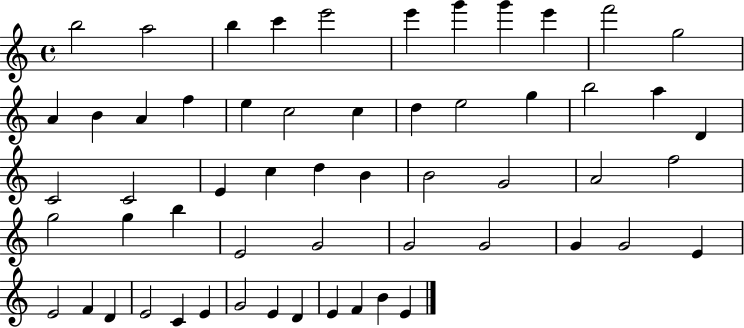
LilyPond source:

{
  \clef treble
  \time 4/4
  \defaultTimeSignature
  \key c \major
  b''2 a''2 | b''4 c'''4 e'''2 | e'''4 g'''4 g'''4 e'''4 | f'''2 g''2 | \break a'4 b'4 a'4 f''4 | e''4 c''2 c''4 | d''4 e''2 g''4 | b''2 a''4 d'4 | \break c'2 c'2 | e'4 c''4 d''4 b'4 | b'2 g'2 | a'2 f''2 | \break g''2 g''4 b''4 | e'2 g'2 | g'2 g'2 | g'4 g'2 e'4 | \break e'2 f'4 d'4 | e'2 c'4 e'4 | g'2 e'4 d'4 | e'4 f'4 b'4 e'4 | \break \bar "|."
}